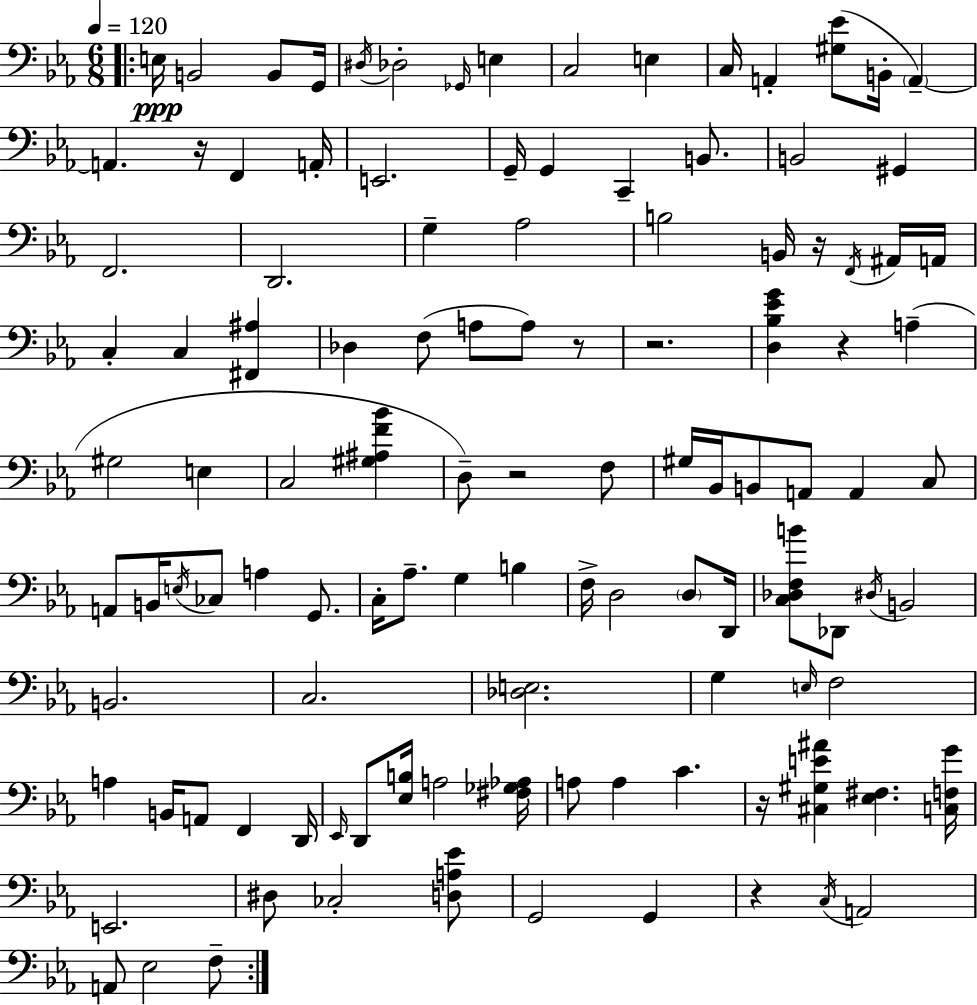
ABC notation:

X:1
T:
M:6/8
L:1/8
Q:1/4=120
K:Cm clef=bass
|: !ppp!=E,/2 =B,,4 =B,, G,,/2 | {/^D,/2} ._D,4 {_G,,/2} =E,2 | C,4 =E,2 | C,/2 .=A,,2 ([^G,E] .=B,,/2 !tenuto!=A,,2-) |
=A,,3 z/2 F,,2 .=A,,/2 | =E,,6 | !tenuto!G,,/2 G,,2 !tenuto!C,,2 =B,,3/2 | =B,,4 ^G,,2 |
F,,6 | D,,6 | !tenuto!G,2 A,4 | =B,4 =B,,/2 z/2 {/F,,/2} ^A,,/2 =A,,/2 |
.C,2 C,2 [^F,,^A,]2 | _D,2 (F, =A, =A,) z | z6 | [D,B,EG]2 z2 (!tenuto!=A,2 |
^G,4 =E,2 | C,4 [^G,^A,FB]2 | !tenuto!D,) z4 F, | ^G,/2 B,,/2 =B,, =A,, =A,,2 C, |
=A,, =B,,/2 {/=E,/2} _C, =A,2 G,,3/2 | .C,/2 !tenuto!A,3/2 G,2 =B,2 | !accent!F,/2 D,4 D, D,,/2 | [C,_D,F,=B] _D,, {/^D,/2} =B,,4 |
=B,,6 | C,6 | [_D,=E,]6 | G,2 {=E,/2} F,4 |
=A,2 =B,,/2 =A,, F,,2 D,,/2 | {E,,/2} D,, [E,=B,]/2 =A,4 [^F,_G,_A,]/2 | =A, =A,2 C3 | z/2 [^C,^G,=E^A]2 [_E,^F,]3 [=C,=F,=G]/2 |
=E,,6 | ^D, ._C,4 [=D,=A,E] | G,,4 G,,2 | z2 {/C,/2} =A,,4 |
=A,, E,4 !tenuto!F, :|